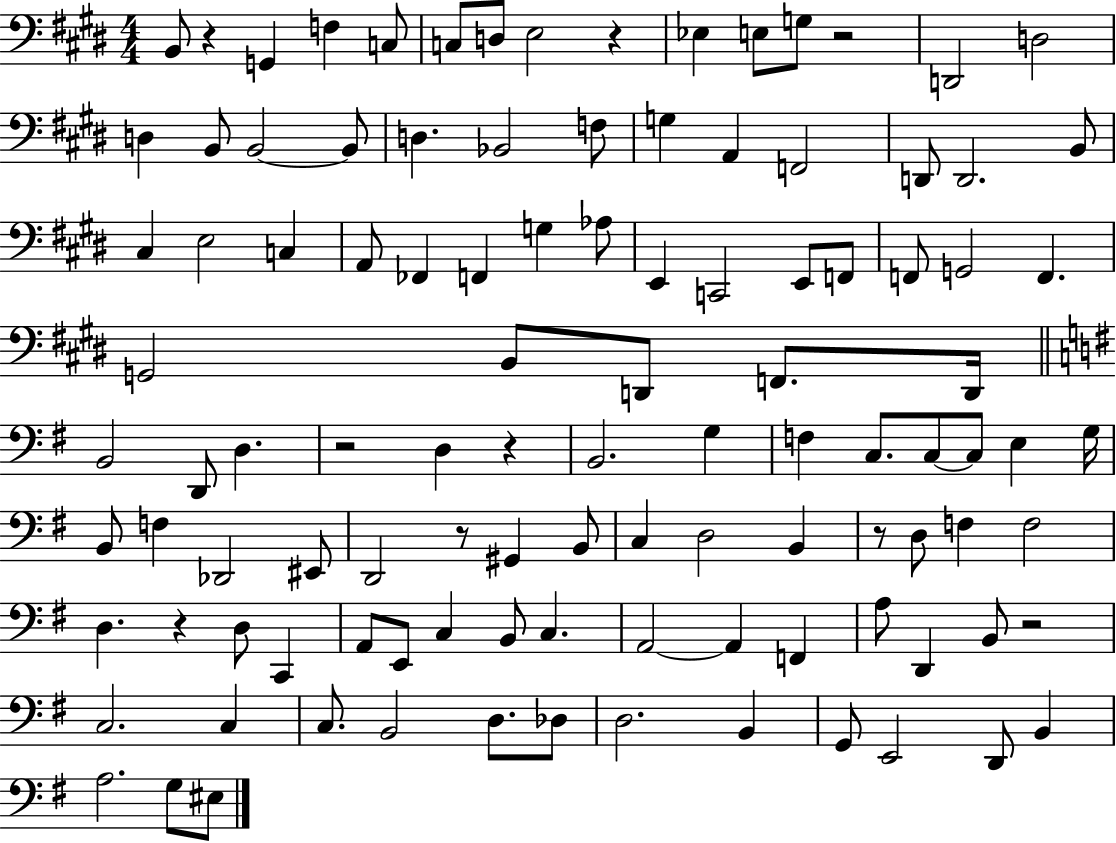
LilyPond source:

{
  \clef bass
  \numericTimeSignature
  \time 4/4
  \key e \major
  b,8 r4 g,4 f4 c8 | c8 d8 e2 r4 | ees4 e8 g8 r2 | d,2 d2 | \break d4 b,8 b,2~ b,8 | d4. bes,2 f8 | g4 a,4 f,2 | d,8 d,2. b,8 | \break cis4 e2 c4 | a,8 fes,4 f,4 g4 aes8 | e,4 c,2 e,8 f,8 | f,8 g,2 f,4. | \break g,2 b,8 d,8 f,8. d,16 | \bar "||" \break \key e \minor b,2 d,8 d4. | r2 d4 r4 | b,2. g4 | f4 c8. c8~ c8 e4 g16 | \break b,8 f4 des,2 eis,8 | d,2 r8 gis,4 b,8 | c4 d2 b,4 | r8 d8 f4 f2 | \break d4. r4 d8 c,4 | a,8 e,8 c4 b,8 c4. | a,2~ a,4 f,4 | a8 d,4 b,8 r2 | \break c2. c4 | c8. b,2 d8. des8 | d2. b,4 | g,8 e,2 d,8 b,4 | \break a2. g8 eis8 | \bar "|."
}